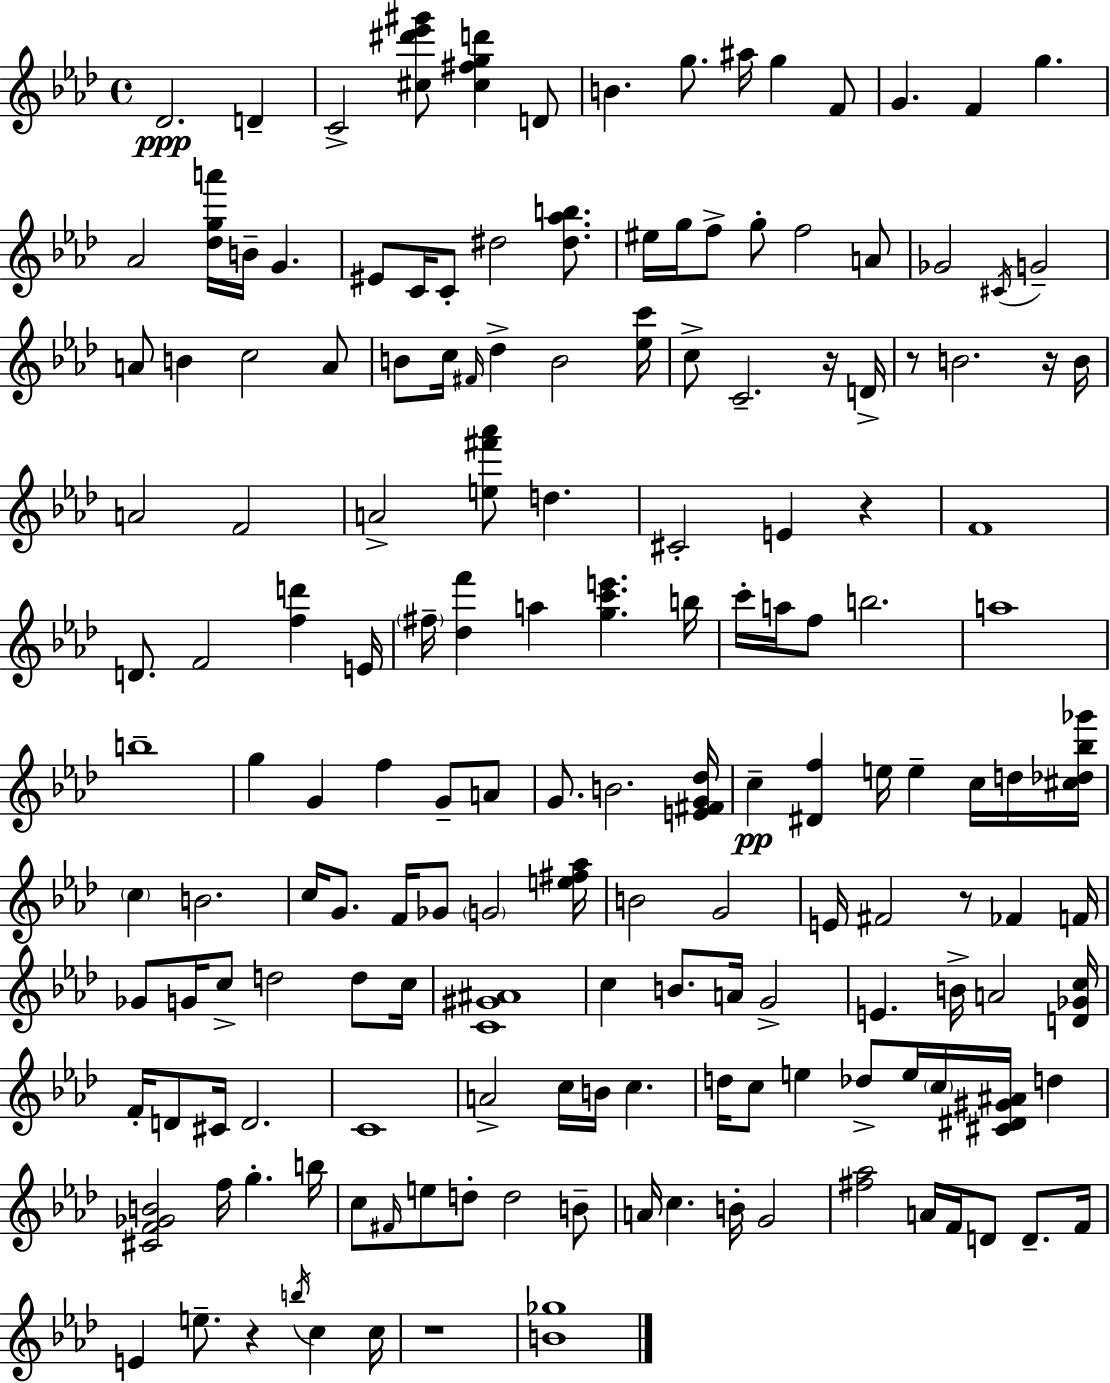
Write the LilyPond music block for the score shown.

{
  \clef treble
  \time 4/4
  \defaultTimeSignature
  \key aes \major
  des'2.\ppp d'4-- | c'2-> <cis'' dis''' ees''' gis'''>8 <cis'' fis'' g'' d'''>4 d'8 | b'4. g''8. ais''16 g''4 f'8 | g'4. f'4 g''4. | \break aes'2 <des'' g'' a'''>16 b'16-- g'4. | eis'8 c'16 c'8-. dis''2 <dis'' aes'' b''>8. | eis''16 g''16 f''8-> g''8-. f''2 a'8 | ges'2 \acciaccatura { cis'16 } g'2-- | \break a'8 b'4 c''2 a'8 | b'8 c''16 \grace { fis'16 } des''4-> b'2 <ees'' c'''>16 | c''8-> c'2.-- r16 d'16-> | r8 b'2. r16 b'16 | \break a'2 f'2 | a'2-> <e'' fis''' aes'''>8 d''4. | cis'2-. e'4 r4 | f'1 | \break d'8. f'2 <f'' d'''>4 e'16 | \parenthesize fis''16-- <des'' f'''>4 a''4 <g'' c''' e'''>4. b''16 | c'''16-. a''16 f''8 b''2. | a''1 | \break b''1-- | g''4 g'4 f''4 g'8-- a'8 | g'8. b'2. <e' fis' g' des''>16 | c''4--\pp <dis' f''>4 e''16 e''4-- c''16 d''16 <cis'' des'' bes'' ges'''>16 | \break \parenthesize c''4 b'2. | c''16 g'8. f'16 ges'8 \parenthesize g'2 <e'' fis'' aes''>16 | b'2 g'2 | e'16 fis'2 r8 fes'4 f'16 | \break ges'8 g'16 c''8-> d''2 d''8 c''16 | <c' gis' ais'>1 | c''4 b'8. a'16 g'2-> | e'4. b'16-> a'2 <d' ges' c''>16 | \break f'16-. d'8 cis'16 d'2. | c'1 | a'2-> c''16 b'16 c''4. | d''16 c''8 e''4 des''8-> e''16 \parenthesize c''16 <cis' dis' gis' ais'>16 d''4 | \break <cis' f' ges' b'>2 f''16 g''4.-. b''16 | c''8 \grace { fis'16 } e''8 d''8-. d''2 b'8-- | a'16 c''4. b'16-. g'2 | <fis'' aes''>2 a'16 f'16 d'8 d'8.-- f'16 | \break e'4 e''8.-- r4 \acciaccatura { b''16 } c''4 c''16 | r1 | <b' ges''>1 | \bar "|."
}